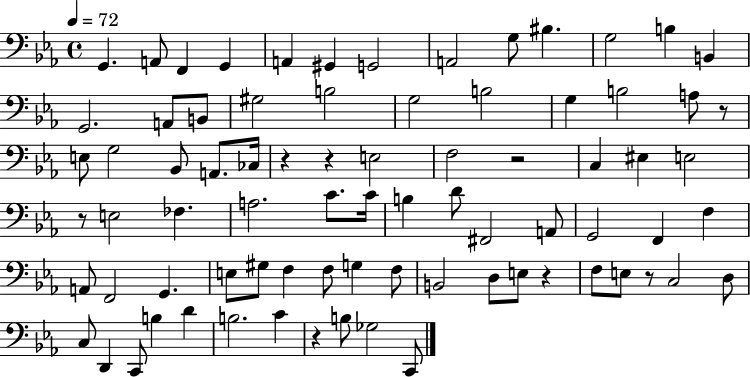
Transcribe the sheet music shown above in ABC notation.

X:1
T:
M:C
L:1/8
Q:1/4=72
K:Eb clef=bass
G,,3 =A,, F,,2 G,,2 | =A,,2 ^G,,2 =G,,4 | =A,,4 G, ^B,3 | G,4 =B,2 =B,,2 |
G,,6 =A,, =B,, | ^G,4 =B,4 | G,4 =B,4 | G,2 =B,4 =A, z |
=E, G,4 B,, =A,,3/2 _C,/2 | z2 z2 =E,4 | F,4 z4 | C,2 ^E,2 =E,4 |
z =E,4 _F,3 | =A,6 C3/2 C/2 | =B,2 D ^F,,4 =A,, | G,,4 F,,2 F,2 |
=A,, F,,4 G,,3 | =E, ^G, F,2 F, =G,2 F, | =B,,4 D, =E, z2 | F, =E, z C,4 D, |
C, D,,2 C,, =B,2 D2 | =B,6 C2 | z2 =B, _G,4 C,, |]